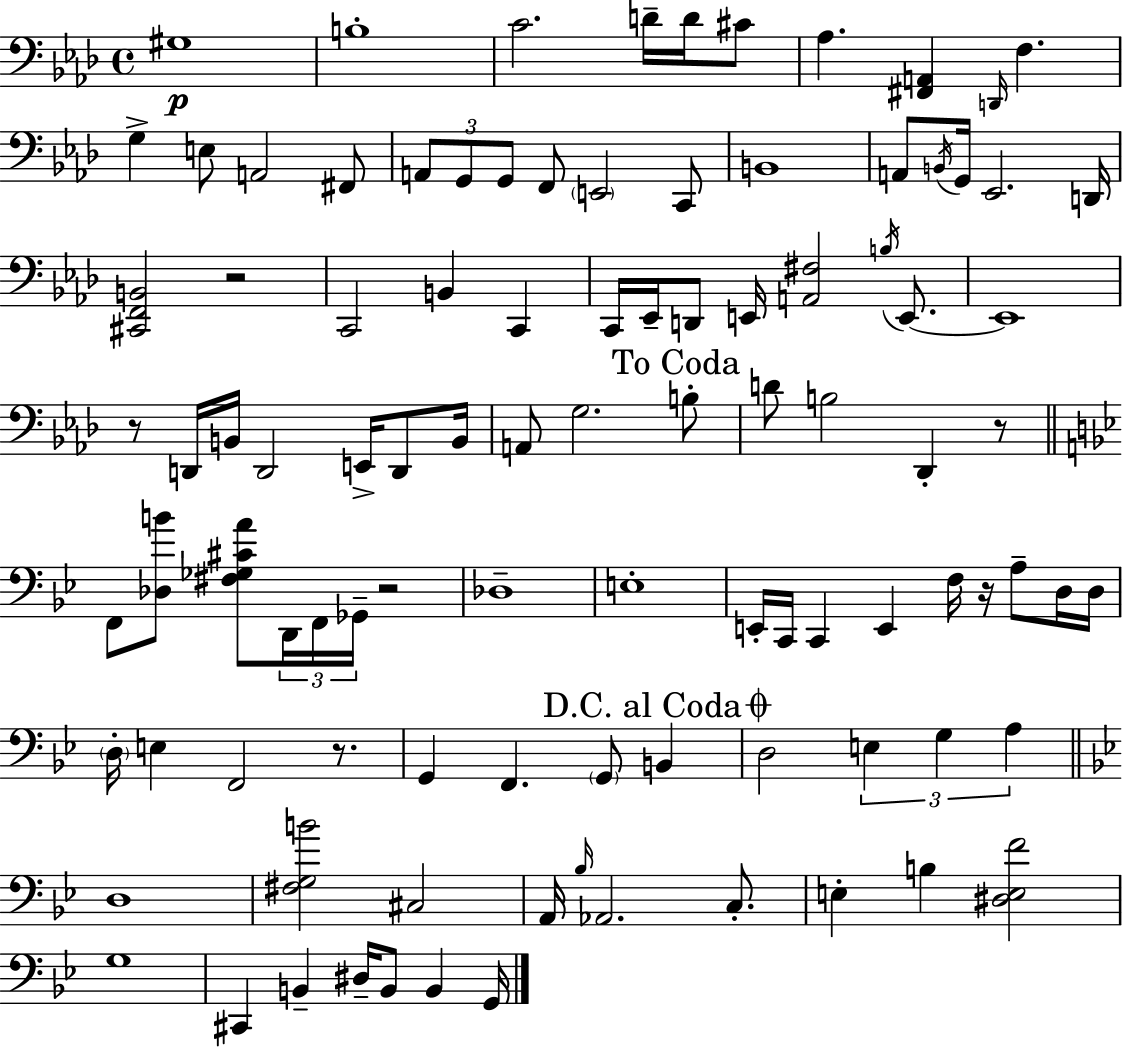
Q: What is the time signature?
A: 4/4